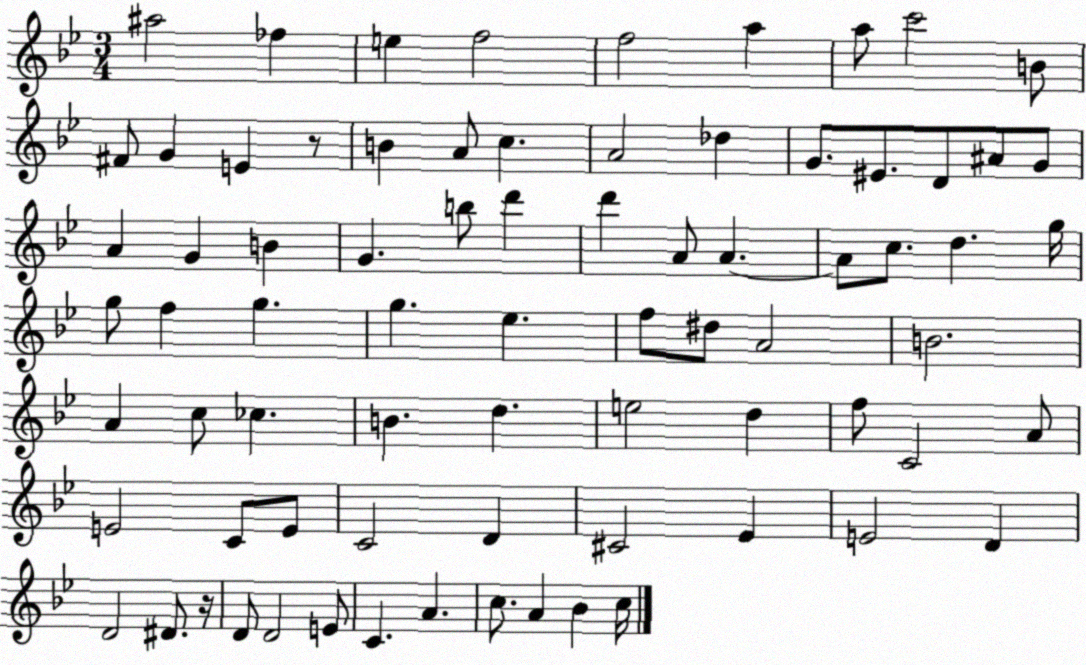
X:1
T:
M:3/4
L:1/8
K:Bb
^a4 _f2 | =e2 f4 | f4 a2 | a c'4 =B |
^F G2 =E2 z | =B2 A c3 | A4 _d2 | G3/2 ^E3/2 D ^A G |
A2 G2 =B2 | G3 =b d'2 | d'2 A A3- | A c3/2 d3 g/2 |
g f2 g3 | g3 e3 | f ^d A4 | =B6 |
A2 c _c3 | =B3 d3 | =e4 d2 | f C4 A |
=E4 C =E | C4 D2 | ^C4 E2 | =E4 D2 |
D4 ^D3/2 z/2 | D D4 =E | C3 A3 | c3/2 A2 B2 c/2 |]